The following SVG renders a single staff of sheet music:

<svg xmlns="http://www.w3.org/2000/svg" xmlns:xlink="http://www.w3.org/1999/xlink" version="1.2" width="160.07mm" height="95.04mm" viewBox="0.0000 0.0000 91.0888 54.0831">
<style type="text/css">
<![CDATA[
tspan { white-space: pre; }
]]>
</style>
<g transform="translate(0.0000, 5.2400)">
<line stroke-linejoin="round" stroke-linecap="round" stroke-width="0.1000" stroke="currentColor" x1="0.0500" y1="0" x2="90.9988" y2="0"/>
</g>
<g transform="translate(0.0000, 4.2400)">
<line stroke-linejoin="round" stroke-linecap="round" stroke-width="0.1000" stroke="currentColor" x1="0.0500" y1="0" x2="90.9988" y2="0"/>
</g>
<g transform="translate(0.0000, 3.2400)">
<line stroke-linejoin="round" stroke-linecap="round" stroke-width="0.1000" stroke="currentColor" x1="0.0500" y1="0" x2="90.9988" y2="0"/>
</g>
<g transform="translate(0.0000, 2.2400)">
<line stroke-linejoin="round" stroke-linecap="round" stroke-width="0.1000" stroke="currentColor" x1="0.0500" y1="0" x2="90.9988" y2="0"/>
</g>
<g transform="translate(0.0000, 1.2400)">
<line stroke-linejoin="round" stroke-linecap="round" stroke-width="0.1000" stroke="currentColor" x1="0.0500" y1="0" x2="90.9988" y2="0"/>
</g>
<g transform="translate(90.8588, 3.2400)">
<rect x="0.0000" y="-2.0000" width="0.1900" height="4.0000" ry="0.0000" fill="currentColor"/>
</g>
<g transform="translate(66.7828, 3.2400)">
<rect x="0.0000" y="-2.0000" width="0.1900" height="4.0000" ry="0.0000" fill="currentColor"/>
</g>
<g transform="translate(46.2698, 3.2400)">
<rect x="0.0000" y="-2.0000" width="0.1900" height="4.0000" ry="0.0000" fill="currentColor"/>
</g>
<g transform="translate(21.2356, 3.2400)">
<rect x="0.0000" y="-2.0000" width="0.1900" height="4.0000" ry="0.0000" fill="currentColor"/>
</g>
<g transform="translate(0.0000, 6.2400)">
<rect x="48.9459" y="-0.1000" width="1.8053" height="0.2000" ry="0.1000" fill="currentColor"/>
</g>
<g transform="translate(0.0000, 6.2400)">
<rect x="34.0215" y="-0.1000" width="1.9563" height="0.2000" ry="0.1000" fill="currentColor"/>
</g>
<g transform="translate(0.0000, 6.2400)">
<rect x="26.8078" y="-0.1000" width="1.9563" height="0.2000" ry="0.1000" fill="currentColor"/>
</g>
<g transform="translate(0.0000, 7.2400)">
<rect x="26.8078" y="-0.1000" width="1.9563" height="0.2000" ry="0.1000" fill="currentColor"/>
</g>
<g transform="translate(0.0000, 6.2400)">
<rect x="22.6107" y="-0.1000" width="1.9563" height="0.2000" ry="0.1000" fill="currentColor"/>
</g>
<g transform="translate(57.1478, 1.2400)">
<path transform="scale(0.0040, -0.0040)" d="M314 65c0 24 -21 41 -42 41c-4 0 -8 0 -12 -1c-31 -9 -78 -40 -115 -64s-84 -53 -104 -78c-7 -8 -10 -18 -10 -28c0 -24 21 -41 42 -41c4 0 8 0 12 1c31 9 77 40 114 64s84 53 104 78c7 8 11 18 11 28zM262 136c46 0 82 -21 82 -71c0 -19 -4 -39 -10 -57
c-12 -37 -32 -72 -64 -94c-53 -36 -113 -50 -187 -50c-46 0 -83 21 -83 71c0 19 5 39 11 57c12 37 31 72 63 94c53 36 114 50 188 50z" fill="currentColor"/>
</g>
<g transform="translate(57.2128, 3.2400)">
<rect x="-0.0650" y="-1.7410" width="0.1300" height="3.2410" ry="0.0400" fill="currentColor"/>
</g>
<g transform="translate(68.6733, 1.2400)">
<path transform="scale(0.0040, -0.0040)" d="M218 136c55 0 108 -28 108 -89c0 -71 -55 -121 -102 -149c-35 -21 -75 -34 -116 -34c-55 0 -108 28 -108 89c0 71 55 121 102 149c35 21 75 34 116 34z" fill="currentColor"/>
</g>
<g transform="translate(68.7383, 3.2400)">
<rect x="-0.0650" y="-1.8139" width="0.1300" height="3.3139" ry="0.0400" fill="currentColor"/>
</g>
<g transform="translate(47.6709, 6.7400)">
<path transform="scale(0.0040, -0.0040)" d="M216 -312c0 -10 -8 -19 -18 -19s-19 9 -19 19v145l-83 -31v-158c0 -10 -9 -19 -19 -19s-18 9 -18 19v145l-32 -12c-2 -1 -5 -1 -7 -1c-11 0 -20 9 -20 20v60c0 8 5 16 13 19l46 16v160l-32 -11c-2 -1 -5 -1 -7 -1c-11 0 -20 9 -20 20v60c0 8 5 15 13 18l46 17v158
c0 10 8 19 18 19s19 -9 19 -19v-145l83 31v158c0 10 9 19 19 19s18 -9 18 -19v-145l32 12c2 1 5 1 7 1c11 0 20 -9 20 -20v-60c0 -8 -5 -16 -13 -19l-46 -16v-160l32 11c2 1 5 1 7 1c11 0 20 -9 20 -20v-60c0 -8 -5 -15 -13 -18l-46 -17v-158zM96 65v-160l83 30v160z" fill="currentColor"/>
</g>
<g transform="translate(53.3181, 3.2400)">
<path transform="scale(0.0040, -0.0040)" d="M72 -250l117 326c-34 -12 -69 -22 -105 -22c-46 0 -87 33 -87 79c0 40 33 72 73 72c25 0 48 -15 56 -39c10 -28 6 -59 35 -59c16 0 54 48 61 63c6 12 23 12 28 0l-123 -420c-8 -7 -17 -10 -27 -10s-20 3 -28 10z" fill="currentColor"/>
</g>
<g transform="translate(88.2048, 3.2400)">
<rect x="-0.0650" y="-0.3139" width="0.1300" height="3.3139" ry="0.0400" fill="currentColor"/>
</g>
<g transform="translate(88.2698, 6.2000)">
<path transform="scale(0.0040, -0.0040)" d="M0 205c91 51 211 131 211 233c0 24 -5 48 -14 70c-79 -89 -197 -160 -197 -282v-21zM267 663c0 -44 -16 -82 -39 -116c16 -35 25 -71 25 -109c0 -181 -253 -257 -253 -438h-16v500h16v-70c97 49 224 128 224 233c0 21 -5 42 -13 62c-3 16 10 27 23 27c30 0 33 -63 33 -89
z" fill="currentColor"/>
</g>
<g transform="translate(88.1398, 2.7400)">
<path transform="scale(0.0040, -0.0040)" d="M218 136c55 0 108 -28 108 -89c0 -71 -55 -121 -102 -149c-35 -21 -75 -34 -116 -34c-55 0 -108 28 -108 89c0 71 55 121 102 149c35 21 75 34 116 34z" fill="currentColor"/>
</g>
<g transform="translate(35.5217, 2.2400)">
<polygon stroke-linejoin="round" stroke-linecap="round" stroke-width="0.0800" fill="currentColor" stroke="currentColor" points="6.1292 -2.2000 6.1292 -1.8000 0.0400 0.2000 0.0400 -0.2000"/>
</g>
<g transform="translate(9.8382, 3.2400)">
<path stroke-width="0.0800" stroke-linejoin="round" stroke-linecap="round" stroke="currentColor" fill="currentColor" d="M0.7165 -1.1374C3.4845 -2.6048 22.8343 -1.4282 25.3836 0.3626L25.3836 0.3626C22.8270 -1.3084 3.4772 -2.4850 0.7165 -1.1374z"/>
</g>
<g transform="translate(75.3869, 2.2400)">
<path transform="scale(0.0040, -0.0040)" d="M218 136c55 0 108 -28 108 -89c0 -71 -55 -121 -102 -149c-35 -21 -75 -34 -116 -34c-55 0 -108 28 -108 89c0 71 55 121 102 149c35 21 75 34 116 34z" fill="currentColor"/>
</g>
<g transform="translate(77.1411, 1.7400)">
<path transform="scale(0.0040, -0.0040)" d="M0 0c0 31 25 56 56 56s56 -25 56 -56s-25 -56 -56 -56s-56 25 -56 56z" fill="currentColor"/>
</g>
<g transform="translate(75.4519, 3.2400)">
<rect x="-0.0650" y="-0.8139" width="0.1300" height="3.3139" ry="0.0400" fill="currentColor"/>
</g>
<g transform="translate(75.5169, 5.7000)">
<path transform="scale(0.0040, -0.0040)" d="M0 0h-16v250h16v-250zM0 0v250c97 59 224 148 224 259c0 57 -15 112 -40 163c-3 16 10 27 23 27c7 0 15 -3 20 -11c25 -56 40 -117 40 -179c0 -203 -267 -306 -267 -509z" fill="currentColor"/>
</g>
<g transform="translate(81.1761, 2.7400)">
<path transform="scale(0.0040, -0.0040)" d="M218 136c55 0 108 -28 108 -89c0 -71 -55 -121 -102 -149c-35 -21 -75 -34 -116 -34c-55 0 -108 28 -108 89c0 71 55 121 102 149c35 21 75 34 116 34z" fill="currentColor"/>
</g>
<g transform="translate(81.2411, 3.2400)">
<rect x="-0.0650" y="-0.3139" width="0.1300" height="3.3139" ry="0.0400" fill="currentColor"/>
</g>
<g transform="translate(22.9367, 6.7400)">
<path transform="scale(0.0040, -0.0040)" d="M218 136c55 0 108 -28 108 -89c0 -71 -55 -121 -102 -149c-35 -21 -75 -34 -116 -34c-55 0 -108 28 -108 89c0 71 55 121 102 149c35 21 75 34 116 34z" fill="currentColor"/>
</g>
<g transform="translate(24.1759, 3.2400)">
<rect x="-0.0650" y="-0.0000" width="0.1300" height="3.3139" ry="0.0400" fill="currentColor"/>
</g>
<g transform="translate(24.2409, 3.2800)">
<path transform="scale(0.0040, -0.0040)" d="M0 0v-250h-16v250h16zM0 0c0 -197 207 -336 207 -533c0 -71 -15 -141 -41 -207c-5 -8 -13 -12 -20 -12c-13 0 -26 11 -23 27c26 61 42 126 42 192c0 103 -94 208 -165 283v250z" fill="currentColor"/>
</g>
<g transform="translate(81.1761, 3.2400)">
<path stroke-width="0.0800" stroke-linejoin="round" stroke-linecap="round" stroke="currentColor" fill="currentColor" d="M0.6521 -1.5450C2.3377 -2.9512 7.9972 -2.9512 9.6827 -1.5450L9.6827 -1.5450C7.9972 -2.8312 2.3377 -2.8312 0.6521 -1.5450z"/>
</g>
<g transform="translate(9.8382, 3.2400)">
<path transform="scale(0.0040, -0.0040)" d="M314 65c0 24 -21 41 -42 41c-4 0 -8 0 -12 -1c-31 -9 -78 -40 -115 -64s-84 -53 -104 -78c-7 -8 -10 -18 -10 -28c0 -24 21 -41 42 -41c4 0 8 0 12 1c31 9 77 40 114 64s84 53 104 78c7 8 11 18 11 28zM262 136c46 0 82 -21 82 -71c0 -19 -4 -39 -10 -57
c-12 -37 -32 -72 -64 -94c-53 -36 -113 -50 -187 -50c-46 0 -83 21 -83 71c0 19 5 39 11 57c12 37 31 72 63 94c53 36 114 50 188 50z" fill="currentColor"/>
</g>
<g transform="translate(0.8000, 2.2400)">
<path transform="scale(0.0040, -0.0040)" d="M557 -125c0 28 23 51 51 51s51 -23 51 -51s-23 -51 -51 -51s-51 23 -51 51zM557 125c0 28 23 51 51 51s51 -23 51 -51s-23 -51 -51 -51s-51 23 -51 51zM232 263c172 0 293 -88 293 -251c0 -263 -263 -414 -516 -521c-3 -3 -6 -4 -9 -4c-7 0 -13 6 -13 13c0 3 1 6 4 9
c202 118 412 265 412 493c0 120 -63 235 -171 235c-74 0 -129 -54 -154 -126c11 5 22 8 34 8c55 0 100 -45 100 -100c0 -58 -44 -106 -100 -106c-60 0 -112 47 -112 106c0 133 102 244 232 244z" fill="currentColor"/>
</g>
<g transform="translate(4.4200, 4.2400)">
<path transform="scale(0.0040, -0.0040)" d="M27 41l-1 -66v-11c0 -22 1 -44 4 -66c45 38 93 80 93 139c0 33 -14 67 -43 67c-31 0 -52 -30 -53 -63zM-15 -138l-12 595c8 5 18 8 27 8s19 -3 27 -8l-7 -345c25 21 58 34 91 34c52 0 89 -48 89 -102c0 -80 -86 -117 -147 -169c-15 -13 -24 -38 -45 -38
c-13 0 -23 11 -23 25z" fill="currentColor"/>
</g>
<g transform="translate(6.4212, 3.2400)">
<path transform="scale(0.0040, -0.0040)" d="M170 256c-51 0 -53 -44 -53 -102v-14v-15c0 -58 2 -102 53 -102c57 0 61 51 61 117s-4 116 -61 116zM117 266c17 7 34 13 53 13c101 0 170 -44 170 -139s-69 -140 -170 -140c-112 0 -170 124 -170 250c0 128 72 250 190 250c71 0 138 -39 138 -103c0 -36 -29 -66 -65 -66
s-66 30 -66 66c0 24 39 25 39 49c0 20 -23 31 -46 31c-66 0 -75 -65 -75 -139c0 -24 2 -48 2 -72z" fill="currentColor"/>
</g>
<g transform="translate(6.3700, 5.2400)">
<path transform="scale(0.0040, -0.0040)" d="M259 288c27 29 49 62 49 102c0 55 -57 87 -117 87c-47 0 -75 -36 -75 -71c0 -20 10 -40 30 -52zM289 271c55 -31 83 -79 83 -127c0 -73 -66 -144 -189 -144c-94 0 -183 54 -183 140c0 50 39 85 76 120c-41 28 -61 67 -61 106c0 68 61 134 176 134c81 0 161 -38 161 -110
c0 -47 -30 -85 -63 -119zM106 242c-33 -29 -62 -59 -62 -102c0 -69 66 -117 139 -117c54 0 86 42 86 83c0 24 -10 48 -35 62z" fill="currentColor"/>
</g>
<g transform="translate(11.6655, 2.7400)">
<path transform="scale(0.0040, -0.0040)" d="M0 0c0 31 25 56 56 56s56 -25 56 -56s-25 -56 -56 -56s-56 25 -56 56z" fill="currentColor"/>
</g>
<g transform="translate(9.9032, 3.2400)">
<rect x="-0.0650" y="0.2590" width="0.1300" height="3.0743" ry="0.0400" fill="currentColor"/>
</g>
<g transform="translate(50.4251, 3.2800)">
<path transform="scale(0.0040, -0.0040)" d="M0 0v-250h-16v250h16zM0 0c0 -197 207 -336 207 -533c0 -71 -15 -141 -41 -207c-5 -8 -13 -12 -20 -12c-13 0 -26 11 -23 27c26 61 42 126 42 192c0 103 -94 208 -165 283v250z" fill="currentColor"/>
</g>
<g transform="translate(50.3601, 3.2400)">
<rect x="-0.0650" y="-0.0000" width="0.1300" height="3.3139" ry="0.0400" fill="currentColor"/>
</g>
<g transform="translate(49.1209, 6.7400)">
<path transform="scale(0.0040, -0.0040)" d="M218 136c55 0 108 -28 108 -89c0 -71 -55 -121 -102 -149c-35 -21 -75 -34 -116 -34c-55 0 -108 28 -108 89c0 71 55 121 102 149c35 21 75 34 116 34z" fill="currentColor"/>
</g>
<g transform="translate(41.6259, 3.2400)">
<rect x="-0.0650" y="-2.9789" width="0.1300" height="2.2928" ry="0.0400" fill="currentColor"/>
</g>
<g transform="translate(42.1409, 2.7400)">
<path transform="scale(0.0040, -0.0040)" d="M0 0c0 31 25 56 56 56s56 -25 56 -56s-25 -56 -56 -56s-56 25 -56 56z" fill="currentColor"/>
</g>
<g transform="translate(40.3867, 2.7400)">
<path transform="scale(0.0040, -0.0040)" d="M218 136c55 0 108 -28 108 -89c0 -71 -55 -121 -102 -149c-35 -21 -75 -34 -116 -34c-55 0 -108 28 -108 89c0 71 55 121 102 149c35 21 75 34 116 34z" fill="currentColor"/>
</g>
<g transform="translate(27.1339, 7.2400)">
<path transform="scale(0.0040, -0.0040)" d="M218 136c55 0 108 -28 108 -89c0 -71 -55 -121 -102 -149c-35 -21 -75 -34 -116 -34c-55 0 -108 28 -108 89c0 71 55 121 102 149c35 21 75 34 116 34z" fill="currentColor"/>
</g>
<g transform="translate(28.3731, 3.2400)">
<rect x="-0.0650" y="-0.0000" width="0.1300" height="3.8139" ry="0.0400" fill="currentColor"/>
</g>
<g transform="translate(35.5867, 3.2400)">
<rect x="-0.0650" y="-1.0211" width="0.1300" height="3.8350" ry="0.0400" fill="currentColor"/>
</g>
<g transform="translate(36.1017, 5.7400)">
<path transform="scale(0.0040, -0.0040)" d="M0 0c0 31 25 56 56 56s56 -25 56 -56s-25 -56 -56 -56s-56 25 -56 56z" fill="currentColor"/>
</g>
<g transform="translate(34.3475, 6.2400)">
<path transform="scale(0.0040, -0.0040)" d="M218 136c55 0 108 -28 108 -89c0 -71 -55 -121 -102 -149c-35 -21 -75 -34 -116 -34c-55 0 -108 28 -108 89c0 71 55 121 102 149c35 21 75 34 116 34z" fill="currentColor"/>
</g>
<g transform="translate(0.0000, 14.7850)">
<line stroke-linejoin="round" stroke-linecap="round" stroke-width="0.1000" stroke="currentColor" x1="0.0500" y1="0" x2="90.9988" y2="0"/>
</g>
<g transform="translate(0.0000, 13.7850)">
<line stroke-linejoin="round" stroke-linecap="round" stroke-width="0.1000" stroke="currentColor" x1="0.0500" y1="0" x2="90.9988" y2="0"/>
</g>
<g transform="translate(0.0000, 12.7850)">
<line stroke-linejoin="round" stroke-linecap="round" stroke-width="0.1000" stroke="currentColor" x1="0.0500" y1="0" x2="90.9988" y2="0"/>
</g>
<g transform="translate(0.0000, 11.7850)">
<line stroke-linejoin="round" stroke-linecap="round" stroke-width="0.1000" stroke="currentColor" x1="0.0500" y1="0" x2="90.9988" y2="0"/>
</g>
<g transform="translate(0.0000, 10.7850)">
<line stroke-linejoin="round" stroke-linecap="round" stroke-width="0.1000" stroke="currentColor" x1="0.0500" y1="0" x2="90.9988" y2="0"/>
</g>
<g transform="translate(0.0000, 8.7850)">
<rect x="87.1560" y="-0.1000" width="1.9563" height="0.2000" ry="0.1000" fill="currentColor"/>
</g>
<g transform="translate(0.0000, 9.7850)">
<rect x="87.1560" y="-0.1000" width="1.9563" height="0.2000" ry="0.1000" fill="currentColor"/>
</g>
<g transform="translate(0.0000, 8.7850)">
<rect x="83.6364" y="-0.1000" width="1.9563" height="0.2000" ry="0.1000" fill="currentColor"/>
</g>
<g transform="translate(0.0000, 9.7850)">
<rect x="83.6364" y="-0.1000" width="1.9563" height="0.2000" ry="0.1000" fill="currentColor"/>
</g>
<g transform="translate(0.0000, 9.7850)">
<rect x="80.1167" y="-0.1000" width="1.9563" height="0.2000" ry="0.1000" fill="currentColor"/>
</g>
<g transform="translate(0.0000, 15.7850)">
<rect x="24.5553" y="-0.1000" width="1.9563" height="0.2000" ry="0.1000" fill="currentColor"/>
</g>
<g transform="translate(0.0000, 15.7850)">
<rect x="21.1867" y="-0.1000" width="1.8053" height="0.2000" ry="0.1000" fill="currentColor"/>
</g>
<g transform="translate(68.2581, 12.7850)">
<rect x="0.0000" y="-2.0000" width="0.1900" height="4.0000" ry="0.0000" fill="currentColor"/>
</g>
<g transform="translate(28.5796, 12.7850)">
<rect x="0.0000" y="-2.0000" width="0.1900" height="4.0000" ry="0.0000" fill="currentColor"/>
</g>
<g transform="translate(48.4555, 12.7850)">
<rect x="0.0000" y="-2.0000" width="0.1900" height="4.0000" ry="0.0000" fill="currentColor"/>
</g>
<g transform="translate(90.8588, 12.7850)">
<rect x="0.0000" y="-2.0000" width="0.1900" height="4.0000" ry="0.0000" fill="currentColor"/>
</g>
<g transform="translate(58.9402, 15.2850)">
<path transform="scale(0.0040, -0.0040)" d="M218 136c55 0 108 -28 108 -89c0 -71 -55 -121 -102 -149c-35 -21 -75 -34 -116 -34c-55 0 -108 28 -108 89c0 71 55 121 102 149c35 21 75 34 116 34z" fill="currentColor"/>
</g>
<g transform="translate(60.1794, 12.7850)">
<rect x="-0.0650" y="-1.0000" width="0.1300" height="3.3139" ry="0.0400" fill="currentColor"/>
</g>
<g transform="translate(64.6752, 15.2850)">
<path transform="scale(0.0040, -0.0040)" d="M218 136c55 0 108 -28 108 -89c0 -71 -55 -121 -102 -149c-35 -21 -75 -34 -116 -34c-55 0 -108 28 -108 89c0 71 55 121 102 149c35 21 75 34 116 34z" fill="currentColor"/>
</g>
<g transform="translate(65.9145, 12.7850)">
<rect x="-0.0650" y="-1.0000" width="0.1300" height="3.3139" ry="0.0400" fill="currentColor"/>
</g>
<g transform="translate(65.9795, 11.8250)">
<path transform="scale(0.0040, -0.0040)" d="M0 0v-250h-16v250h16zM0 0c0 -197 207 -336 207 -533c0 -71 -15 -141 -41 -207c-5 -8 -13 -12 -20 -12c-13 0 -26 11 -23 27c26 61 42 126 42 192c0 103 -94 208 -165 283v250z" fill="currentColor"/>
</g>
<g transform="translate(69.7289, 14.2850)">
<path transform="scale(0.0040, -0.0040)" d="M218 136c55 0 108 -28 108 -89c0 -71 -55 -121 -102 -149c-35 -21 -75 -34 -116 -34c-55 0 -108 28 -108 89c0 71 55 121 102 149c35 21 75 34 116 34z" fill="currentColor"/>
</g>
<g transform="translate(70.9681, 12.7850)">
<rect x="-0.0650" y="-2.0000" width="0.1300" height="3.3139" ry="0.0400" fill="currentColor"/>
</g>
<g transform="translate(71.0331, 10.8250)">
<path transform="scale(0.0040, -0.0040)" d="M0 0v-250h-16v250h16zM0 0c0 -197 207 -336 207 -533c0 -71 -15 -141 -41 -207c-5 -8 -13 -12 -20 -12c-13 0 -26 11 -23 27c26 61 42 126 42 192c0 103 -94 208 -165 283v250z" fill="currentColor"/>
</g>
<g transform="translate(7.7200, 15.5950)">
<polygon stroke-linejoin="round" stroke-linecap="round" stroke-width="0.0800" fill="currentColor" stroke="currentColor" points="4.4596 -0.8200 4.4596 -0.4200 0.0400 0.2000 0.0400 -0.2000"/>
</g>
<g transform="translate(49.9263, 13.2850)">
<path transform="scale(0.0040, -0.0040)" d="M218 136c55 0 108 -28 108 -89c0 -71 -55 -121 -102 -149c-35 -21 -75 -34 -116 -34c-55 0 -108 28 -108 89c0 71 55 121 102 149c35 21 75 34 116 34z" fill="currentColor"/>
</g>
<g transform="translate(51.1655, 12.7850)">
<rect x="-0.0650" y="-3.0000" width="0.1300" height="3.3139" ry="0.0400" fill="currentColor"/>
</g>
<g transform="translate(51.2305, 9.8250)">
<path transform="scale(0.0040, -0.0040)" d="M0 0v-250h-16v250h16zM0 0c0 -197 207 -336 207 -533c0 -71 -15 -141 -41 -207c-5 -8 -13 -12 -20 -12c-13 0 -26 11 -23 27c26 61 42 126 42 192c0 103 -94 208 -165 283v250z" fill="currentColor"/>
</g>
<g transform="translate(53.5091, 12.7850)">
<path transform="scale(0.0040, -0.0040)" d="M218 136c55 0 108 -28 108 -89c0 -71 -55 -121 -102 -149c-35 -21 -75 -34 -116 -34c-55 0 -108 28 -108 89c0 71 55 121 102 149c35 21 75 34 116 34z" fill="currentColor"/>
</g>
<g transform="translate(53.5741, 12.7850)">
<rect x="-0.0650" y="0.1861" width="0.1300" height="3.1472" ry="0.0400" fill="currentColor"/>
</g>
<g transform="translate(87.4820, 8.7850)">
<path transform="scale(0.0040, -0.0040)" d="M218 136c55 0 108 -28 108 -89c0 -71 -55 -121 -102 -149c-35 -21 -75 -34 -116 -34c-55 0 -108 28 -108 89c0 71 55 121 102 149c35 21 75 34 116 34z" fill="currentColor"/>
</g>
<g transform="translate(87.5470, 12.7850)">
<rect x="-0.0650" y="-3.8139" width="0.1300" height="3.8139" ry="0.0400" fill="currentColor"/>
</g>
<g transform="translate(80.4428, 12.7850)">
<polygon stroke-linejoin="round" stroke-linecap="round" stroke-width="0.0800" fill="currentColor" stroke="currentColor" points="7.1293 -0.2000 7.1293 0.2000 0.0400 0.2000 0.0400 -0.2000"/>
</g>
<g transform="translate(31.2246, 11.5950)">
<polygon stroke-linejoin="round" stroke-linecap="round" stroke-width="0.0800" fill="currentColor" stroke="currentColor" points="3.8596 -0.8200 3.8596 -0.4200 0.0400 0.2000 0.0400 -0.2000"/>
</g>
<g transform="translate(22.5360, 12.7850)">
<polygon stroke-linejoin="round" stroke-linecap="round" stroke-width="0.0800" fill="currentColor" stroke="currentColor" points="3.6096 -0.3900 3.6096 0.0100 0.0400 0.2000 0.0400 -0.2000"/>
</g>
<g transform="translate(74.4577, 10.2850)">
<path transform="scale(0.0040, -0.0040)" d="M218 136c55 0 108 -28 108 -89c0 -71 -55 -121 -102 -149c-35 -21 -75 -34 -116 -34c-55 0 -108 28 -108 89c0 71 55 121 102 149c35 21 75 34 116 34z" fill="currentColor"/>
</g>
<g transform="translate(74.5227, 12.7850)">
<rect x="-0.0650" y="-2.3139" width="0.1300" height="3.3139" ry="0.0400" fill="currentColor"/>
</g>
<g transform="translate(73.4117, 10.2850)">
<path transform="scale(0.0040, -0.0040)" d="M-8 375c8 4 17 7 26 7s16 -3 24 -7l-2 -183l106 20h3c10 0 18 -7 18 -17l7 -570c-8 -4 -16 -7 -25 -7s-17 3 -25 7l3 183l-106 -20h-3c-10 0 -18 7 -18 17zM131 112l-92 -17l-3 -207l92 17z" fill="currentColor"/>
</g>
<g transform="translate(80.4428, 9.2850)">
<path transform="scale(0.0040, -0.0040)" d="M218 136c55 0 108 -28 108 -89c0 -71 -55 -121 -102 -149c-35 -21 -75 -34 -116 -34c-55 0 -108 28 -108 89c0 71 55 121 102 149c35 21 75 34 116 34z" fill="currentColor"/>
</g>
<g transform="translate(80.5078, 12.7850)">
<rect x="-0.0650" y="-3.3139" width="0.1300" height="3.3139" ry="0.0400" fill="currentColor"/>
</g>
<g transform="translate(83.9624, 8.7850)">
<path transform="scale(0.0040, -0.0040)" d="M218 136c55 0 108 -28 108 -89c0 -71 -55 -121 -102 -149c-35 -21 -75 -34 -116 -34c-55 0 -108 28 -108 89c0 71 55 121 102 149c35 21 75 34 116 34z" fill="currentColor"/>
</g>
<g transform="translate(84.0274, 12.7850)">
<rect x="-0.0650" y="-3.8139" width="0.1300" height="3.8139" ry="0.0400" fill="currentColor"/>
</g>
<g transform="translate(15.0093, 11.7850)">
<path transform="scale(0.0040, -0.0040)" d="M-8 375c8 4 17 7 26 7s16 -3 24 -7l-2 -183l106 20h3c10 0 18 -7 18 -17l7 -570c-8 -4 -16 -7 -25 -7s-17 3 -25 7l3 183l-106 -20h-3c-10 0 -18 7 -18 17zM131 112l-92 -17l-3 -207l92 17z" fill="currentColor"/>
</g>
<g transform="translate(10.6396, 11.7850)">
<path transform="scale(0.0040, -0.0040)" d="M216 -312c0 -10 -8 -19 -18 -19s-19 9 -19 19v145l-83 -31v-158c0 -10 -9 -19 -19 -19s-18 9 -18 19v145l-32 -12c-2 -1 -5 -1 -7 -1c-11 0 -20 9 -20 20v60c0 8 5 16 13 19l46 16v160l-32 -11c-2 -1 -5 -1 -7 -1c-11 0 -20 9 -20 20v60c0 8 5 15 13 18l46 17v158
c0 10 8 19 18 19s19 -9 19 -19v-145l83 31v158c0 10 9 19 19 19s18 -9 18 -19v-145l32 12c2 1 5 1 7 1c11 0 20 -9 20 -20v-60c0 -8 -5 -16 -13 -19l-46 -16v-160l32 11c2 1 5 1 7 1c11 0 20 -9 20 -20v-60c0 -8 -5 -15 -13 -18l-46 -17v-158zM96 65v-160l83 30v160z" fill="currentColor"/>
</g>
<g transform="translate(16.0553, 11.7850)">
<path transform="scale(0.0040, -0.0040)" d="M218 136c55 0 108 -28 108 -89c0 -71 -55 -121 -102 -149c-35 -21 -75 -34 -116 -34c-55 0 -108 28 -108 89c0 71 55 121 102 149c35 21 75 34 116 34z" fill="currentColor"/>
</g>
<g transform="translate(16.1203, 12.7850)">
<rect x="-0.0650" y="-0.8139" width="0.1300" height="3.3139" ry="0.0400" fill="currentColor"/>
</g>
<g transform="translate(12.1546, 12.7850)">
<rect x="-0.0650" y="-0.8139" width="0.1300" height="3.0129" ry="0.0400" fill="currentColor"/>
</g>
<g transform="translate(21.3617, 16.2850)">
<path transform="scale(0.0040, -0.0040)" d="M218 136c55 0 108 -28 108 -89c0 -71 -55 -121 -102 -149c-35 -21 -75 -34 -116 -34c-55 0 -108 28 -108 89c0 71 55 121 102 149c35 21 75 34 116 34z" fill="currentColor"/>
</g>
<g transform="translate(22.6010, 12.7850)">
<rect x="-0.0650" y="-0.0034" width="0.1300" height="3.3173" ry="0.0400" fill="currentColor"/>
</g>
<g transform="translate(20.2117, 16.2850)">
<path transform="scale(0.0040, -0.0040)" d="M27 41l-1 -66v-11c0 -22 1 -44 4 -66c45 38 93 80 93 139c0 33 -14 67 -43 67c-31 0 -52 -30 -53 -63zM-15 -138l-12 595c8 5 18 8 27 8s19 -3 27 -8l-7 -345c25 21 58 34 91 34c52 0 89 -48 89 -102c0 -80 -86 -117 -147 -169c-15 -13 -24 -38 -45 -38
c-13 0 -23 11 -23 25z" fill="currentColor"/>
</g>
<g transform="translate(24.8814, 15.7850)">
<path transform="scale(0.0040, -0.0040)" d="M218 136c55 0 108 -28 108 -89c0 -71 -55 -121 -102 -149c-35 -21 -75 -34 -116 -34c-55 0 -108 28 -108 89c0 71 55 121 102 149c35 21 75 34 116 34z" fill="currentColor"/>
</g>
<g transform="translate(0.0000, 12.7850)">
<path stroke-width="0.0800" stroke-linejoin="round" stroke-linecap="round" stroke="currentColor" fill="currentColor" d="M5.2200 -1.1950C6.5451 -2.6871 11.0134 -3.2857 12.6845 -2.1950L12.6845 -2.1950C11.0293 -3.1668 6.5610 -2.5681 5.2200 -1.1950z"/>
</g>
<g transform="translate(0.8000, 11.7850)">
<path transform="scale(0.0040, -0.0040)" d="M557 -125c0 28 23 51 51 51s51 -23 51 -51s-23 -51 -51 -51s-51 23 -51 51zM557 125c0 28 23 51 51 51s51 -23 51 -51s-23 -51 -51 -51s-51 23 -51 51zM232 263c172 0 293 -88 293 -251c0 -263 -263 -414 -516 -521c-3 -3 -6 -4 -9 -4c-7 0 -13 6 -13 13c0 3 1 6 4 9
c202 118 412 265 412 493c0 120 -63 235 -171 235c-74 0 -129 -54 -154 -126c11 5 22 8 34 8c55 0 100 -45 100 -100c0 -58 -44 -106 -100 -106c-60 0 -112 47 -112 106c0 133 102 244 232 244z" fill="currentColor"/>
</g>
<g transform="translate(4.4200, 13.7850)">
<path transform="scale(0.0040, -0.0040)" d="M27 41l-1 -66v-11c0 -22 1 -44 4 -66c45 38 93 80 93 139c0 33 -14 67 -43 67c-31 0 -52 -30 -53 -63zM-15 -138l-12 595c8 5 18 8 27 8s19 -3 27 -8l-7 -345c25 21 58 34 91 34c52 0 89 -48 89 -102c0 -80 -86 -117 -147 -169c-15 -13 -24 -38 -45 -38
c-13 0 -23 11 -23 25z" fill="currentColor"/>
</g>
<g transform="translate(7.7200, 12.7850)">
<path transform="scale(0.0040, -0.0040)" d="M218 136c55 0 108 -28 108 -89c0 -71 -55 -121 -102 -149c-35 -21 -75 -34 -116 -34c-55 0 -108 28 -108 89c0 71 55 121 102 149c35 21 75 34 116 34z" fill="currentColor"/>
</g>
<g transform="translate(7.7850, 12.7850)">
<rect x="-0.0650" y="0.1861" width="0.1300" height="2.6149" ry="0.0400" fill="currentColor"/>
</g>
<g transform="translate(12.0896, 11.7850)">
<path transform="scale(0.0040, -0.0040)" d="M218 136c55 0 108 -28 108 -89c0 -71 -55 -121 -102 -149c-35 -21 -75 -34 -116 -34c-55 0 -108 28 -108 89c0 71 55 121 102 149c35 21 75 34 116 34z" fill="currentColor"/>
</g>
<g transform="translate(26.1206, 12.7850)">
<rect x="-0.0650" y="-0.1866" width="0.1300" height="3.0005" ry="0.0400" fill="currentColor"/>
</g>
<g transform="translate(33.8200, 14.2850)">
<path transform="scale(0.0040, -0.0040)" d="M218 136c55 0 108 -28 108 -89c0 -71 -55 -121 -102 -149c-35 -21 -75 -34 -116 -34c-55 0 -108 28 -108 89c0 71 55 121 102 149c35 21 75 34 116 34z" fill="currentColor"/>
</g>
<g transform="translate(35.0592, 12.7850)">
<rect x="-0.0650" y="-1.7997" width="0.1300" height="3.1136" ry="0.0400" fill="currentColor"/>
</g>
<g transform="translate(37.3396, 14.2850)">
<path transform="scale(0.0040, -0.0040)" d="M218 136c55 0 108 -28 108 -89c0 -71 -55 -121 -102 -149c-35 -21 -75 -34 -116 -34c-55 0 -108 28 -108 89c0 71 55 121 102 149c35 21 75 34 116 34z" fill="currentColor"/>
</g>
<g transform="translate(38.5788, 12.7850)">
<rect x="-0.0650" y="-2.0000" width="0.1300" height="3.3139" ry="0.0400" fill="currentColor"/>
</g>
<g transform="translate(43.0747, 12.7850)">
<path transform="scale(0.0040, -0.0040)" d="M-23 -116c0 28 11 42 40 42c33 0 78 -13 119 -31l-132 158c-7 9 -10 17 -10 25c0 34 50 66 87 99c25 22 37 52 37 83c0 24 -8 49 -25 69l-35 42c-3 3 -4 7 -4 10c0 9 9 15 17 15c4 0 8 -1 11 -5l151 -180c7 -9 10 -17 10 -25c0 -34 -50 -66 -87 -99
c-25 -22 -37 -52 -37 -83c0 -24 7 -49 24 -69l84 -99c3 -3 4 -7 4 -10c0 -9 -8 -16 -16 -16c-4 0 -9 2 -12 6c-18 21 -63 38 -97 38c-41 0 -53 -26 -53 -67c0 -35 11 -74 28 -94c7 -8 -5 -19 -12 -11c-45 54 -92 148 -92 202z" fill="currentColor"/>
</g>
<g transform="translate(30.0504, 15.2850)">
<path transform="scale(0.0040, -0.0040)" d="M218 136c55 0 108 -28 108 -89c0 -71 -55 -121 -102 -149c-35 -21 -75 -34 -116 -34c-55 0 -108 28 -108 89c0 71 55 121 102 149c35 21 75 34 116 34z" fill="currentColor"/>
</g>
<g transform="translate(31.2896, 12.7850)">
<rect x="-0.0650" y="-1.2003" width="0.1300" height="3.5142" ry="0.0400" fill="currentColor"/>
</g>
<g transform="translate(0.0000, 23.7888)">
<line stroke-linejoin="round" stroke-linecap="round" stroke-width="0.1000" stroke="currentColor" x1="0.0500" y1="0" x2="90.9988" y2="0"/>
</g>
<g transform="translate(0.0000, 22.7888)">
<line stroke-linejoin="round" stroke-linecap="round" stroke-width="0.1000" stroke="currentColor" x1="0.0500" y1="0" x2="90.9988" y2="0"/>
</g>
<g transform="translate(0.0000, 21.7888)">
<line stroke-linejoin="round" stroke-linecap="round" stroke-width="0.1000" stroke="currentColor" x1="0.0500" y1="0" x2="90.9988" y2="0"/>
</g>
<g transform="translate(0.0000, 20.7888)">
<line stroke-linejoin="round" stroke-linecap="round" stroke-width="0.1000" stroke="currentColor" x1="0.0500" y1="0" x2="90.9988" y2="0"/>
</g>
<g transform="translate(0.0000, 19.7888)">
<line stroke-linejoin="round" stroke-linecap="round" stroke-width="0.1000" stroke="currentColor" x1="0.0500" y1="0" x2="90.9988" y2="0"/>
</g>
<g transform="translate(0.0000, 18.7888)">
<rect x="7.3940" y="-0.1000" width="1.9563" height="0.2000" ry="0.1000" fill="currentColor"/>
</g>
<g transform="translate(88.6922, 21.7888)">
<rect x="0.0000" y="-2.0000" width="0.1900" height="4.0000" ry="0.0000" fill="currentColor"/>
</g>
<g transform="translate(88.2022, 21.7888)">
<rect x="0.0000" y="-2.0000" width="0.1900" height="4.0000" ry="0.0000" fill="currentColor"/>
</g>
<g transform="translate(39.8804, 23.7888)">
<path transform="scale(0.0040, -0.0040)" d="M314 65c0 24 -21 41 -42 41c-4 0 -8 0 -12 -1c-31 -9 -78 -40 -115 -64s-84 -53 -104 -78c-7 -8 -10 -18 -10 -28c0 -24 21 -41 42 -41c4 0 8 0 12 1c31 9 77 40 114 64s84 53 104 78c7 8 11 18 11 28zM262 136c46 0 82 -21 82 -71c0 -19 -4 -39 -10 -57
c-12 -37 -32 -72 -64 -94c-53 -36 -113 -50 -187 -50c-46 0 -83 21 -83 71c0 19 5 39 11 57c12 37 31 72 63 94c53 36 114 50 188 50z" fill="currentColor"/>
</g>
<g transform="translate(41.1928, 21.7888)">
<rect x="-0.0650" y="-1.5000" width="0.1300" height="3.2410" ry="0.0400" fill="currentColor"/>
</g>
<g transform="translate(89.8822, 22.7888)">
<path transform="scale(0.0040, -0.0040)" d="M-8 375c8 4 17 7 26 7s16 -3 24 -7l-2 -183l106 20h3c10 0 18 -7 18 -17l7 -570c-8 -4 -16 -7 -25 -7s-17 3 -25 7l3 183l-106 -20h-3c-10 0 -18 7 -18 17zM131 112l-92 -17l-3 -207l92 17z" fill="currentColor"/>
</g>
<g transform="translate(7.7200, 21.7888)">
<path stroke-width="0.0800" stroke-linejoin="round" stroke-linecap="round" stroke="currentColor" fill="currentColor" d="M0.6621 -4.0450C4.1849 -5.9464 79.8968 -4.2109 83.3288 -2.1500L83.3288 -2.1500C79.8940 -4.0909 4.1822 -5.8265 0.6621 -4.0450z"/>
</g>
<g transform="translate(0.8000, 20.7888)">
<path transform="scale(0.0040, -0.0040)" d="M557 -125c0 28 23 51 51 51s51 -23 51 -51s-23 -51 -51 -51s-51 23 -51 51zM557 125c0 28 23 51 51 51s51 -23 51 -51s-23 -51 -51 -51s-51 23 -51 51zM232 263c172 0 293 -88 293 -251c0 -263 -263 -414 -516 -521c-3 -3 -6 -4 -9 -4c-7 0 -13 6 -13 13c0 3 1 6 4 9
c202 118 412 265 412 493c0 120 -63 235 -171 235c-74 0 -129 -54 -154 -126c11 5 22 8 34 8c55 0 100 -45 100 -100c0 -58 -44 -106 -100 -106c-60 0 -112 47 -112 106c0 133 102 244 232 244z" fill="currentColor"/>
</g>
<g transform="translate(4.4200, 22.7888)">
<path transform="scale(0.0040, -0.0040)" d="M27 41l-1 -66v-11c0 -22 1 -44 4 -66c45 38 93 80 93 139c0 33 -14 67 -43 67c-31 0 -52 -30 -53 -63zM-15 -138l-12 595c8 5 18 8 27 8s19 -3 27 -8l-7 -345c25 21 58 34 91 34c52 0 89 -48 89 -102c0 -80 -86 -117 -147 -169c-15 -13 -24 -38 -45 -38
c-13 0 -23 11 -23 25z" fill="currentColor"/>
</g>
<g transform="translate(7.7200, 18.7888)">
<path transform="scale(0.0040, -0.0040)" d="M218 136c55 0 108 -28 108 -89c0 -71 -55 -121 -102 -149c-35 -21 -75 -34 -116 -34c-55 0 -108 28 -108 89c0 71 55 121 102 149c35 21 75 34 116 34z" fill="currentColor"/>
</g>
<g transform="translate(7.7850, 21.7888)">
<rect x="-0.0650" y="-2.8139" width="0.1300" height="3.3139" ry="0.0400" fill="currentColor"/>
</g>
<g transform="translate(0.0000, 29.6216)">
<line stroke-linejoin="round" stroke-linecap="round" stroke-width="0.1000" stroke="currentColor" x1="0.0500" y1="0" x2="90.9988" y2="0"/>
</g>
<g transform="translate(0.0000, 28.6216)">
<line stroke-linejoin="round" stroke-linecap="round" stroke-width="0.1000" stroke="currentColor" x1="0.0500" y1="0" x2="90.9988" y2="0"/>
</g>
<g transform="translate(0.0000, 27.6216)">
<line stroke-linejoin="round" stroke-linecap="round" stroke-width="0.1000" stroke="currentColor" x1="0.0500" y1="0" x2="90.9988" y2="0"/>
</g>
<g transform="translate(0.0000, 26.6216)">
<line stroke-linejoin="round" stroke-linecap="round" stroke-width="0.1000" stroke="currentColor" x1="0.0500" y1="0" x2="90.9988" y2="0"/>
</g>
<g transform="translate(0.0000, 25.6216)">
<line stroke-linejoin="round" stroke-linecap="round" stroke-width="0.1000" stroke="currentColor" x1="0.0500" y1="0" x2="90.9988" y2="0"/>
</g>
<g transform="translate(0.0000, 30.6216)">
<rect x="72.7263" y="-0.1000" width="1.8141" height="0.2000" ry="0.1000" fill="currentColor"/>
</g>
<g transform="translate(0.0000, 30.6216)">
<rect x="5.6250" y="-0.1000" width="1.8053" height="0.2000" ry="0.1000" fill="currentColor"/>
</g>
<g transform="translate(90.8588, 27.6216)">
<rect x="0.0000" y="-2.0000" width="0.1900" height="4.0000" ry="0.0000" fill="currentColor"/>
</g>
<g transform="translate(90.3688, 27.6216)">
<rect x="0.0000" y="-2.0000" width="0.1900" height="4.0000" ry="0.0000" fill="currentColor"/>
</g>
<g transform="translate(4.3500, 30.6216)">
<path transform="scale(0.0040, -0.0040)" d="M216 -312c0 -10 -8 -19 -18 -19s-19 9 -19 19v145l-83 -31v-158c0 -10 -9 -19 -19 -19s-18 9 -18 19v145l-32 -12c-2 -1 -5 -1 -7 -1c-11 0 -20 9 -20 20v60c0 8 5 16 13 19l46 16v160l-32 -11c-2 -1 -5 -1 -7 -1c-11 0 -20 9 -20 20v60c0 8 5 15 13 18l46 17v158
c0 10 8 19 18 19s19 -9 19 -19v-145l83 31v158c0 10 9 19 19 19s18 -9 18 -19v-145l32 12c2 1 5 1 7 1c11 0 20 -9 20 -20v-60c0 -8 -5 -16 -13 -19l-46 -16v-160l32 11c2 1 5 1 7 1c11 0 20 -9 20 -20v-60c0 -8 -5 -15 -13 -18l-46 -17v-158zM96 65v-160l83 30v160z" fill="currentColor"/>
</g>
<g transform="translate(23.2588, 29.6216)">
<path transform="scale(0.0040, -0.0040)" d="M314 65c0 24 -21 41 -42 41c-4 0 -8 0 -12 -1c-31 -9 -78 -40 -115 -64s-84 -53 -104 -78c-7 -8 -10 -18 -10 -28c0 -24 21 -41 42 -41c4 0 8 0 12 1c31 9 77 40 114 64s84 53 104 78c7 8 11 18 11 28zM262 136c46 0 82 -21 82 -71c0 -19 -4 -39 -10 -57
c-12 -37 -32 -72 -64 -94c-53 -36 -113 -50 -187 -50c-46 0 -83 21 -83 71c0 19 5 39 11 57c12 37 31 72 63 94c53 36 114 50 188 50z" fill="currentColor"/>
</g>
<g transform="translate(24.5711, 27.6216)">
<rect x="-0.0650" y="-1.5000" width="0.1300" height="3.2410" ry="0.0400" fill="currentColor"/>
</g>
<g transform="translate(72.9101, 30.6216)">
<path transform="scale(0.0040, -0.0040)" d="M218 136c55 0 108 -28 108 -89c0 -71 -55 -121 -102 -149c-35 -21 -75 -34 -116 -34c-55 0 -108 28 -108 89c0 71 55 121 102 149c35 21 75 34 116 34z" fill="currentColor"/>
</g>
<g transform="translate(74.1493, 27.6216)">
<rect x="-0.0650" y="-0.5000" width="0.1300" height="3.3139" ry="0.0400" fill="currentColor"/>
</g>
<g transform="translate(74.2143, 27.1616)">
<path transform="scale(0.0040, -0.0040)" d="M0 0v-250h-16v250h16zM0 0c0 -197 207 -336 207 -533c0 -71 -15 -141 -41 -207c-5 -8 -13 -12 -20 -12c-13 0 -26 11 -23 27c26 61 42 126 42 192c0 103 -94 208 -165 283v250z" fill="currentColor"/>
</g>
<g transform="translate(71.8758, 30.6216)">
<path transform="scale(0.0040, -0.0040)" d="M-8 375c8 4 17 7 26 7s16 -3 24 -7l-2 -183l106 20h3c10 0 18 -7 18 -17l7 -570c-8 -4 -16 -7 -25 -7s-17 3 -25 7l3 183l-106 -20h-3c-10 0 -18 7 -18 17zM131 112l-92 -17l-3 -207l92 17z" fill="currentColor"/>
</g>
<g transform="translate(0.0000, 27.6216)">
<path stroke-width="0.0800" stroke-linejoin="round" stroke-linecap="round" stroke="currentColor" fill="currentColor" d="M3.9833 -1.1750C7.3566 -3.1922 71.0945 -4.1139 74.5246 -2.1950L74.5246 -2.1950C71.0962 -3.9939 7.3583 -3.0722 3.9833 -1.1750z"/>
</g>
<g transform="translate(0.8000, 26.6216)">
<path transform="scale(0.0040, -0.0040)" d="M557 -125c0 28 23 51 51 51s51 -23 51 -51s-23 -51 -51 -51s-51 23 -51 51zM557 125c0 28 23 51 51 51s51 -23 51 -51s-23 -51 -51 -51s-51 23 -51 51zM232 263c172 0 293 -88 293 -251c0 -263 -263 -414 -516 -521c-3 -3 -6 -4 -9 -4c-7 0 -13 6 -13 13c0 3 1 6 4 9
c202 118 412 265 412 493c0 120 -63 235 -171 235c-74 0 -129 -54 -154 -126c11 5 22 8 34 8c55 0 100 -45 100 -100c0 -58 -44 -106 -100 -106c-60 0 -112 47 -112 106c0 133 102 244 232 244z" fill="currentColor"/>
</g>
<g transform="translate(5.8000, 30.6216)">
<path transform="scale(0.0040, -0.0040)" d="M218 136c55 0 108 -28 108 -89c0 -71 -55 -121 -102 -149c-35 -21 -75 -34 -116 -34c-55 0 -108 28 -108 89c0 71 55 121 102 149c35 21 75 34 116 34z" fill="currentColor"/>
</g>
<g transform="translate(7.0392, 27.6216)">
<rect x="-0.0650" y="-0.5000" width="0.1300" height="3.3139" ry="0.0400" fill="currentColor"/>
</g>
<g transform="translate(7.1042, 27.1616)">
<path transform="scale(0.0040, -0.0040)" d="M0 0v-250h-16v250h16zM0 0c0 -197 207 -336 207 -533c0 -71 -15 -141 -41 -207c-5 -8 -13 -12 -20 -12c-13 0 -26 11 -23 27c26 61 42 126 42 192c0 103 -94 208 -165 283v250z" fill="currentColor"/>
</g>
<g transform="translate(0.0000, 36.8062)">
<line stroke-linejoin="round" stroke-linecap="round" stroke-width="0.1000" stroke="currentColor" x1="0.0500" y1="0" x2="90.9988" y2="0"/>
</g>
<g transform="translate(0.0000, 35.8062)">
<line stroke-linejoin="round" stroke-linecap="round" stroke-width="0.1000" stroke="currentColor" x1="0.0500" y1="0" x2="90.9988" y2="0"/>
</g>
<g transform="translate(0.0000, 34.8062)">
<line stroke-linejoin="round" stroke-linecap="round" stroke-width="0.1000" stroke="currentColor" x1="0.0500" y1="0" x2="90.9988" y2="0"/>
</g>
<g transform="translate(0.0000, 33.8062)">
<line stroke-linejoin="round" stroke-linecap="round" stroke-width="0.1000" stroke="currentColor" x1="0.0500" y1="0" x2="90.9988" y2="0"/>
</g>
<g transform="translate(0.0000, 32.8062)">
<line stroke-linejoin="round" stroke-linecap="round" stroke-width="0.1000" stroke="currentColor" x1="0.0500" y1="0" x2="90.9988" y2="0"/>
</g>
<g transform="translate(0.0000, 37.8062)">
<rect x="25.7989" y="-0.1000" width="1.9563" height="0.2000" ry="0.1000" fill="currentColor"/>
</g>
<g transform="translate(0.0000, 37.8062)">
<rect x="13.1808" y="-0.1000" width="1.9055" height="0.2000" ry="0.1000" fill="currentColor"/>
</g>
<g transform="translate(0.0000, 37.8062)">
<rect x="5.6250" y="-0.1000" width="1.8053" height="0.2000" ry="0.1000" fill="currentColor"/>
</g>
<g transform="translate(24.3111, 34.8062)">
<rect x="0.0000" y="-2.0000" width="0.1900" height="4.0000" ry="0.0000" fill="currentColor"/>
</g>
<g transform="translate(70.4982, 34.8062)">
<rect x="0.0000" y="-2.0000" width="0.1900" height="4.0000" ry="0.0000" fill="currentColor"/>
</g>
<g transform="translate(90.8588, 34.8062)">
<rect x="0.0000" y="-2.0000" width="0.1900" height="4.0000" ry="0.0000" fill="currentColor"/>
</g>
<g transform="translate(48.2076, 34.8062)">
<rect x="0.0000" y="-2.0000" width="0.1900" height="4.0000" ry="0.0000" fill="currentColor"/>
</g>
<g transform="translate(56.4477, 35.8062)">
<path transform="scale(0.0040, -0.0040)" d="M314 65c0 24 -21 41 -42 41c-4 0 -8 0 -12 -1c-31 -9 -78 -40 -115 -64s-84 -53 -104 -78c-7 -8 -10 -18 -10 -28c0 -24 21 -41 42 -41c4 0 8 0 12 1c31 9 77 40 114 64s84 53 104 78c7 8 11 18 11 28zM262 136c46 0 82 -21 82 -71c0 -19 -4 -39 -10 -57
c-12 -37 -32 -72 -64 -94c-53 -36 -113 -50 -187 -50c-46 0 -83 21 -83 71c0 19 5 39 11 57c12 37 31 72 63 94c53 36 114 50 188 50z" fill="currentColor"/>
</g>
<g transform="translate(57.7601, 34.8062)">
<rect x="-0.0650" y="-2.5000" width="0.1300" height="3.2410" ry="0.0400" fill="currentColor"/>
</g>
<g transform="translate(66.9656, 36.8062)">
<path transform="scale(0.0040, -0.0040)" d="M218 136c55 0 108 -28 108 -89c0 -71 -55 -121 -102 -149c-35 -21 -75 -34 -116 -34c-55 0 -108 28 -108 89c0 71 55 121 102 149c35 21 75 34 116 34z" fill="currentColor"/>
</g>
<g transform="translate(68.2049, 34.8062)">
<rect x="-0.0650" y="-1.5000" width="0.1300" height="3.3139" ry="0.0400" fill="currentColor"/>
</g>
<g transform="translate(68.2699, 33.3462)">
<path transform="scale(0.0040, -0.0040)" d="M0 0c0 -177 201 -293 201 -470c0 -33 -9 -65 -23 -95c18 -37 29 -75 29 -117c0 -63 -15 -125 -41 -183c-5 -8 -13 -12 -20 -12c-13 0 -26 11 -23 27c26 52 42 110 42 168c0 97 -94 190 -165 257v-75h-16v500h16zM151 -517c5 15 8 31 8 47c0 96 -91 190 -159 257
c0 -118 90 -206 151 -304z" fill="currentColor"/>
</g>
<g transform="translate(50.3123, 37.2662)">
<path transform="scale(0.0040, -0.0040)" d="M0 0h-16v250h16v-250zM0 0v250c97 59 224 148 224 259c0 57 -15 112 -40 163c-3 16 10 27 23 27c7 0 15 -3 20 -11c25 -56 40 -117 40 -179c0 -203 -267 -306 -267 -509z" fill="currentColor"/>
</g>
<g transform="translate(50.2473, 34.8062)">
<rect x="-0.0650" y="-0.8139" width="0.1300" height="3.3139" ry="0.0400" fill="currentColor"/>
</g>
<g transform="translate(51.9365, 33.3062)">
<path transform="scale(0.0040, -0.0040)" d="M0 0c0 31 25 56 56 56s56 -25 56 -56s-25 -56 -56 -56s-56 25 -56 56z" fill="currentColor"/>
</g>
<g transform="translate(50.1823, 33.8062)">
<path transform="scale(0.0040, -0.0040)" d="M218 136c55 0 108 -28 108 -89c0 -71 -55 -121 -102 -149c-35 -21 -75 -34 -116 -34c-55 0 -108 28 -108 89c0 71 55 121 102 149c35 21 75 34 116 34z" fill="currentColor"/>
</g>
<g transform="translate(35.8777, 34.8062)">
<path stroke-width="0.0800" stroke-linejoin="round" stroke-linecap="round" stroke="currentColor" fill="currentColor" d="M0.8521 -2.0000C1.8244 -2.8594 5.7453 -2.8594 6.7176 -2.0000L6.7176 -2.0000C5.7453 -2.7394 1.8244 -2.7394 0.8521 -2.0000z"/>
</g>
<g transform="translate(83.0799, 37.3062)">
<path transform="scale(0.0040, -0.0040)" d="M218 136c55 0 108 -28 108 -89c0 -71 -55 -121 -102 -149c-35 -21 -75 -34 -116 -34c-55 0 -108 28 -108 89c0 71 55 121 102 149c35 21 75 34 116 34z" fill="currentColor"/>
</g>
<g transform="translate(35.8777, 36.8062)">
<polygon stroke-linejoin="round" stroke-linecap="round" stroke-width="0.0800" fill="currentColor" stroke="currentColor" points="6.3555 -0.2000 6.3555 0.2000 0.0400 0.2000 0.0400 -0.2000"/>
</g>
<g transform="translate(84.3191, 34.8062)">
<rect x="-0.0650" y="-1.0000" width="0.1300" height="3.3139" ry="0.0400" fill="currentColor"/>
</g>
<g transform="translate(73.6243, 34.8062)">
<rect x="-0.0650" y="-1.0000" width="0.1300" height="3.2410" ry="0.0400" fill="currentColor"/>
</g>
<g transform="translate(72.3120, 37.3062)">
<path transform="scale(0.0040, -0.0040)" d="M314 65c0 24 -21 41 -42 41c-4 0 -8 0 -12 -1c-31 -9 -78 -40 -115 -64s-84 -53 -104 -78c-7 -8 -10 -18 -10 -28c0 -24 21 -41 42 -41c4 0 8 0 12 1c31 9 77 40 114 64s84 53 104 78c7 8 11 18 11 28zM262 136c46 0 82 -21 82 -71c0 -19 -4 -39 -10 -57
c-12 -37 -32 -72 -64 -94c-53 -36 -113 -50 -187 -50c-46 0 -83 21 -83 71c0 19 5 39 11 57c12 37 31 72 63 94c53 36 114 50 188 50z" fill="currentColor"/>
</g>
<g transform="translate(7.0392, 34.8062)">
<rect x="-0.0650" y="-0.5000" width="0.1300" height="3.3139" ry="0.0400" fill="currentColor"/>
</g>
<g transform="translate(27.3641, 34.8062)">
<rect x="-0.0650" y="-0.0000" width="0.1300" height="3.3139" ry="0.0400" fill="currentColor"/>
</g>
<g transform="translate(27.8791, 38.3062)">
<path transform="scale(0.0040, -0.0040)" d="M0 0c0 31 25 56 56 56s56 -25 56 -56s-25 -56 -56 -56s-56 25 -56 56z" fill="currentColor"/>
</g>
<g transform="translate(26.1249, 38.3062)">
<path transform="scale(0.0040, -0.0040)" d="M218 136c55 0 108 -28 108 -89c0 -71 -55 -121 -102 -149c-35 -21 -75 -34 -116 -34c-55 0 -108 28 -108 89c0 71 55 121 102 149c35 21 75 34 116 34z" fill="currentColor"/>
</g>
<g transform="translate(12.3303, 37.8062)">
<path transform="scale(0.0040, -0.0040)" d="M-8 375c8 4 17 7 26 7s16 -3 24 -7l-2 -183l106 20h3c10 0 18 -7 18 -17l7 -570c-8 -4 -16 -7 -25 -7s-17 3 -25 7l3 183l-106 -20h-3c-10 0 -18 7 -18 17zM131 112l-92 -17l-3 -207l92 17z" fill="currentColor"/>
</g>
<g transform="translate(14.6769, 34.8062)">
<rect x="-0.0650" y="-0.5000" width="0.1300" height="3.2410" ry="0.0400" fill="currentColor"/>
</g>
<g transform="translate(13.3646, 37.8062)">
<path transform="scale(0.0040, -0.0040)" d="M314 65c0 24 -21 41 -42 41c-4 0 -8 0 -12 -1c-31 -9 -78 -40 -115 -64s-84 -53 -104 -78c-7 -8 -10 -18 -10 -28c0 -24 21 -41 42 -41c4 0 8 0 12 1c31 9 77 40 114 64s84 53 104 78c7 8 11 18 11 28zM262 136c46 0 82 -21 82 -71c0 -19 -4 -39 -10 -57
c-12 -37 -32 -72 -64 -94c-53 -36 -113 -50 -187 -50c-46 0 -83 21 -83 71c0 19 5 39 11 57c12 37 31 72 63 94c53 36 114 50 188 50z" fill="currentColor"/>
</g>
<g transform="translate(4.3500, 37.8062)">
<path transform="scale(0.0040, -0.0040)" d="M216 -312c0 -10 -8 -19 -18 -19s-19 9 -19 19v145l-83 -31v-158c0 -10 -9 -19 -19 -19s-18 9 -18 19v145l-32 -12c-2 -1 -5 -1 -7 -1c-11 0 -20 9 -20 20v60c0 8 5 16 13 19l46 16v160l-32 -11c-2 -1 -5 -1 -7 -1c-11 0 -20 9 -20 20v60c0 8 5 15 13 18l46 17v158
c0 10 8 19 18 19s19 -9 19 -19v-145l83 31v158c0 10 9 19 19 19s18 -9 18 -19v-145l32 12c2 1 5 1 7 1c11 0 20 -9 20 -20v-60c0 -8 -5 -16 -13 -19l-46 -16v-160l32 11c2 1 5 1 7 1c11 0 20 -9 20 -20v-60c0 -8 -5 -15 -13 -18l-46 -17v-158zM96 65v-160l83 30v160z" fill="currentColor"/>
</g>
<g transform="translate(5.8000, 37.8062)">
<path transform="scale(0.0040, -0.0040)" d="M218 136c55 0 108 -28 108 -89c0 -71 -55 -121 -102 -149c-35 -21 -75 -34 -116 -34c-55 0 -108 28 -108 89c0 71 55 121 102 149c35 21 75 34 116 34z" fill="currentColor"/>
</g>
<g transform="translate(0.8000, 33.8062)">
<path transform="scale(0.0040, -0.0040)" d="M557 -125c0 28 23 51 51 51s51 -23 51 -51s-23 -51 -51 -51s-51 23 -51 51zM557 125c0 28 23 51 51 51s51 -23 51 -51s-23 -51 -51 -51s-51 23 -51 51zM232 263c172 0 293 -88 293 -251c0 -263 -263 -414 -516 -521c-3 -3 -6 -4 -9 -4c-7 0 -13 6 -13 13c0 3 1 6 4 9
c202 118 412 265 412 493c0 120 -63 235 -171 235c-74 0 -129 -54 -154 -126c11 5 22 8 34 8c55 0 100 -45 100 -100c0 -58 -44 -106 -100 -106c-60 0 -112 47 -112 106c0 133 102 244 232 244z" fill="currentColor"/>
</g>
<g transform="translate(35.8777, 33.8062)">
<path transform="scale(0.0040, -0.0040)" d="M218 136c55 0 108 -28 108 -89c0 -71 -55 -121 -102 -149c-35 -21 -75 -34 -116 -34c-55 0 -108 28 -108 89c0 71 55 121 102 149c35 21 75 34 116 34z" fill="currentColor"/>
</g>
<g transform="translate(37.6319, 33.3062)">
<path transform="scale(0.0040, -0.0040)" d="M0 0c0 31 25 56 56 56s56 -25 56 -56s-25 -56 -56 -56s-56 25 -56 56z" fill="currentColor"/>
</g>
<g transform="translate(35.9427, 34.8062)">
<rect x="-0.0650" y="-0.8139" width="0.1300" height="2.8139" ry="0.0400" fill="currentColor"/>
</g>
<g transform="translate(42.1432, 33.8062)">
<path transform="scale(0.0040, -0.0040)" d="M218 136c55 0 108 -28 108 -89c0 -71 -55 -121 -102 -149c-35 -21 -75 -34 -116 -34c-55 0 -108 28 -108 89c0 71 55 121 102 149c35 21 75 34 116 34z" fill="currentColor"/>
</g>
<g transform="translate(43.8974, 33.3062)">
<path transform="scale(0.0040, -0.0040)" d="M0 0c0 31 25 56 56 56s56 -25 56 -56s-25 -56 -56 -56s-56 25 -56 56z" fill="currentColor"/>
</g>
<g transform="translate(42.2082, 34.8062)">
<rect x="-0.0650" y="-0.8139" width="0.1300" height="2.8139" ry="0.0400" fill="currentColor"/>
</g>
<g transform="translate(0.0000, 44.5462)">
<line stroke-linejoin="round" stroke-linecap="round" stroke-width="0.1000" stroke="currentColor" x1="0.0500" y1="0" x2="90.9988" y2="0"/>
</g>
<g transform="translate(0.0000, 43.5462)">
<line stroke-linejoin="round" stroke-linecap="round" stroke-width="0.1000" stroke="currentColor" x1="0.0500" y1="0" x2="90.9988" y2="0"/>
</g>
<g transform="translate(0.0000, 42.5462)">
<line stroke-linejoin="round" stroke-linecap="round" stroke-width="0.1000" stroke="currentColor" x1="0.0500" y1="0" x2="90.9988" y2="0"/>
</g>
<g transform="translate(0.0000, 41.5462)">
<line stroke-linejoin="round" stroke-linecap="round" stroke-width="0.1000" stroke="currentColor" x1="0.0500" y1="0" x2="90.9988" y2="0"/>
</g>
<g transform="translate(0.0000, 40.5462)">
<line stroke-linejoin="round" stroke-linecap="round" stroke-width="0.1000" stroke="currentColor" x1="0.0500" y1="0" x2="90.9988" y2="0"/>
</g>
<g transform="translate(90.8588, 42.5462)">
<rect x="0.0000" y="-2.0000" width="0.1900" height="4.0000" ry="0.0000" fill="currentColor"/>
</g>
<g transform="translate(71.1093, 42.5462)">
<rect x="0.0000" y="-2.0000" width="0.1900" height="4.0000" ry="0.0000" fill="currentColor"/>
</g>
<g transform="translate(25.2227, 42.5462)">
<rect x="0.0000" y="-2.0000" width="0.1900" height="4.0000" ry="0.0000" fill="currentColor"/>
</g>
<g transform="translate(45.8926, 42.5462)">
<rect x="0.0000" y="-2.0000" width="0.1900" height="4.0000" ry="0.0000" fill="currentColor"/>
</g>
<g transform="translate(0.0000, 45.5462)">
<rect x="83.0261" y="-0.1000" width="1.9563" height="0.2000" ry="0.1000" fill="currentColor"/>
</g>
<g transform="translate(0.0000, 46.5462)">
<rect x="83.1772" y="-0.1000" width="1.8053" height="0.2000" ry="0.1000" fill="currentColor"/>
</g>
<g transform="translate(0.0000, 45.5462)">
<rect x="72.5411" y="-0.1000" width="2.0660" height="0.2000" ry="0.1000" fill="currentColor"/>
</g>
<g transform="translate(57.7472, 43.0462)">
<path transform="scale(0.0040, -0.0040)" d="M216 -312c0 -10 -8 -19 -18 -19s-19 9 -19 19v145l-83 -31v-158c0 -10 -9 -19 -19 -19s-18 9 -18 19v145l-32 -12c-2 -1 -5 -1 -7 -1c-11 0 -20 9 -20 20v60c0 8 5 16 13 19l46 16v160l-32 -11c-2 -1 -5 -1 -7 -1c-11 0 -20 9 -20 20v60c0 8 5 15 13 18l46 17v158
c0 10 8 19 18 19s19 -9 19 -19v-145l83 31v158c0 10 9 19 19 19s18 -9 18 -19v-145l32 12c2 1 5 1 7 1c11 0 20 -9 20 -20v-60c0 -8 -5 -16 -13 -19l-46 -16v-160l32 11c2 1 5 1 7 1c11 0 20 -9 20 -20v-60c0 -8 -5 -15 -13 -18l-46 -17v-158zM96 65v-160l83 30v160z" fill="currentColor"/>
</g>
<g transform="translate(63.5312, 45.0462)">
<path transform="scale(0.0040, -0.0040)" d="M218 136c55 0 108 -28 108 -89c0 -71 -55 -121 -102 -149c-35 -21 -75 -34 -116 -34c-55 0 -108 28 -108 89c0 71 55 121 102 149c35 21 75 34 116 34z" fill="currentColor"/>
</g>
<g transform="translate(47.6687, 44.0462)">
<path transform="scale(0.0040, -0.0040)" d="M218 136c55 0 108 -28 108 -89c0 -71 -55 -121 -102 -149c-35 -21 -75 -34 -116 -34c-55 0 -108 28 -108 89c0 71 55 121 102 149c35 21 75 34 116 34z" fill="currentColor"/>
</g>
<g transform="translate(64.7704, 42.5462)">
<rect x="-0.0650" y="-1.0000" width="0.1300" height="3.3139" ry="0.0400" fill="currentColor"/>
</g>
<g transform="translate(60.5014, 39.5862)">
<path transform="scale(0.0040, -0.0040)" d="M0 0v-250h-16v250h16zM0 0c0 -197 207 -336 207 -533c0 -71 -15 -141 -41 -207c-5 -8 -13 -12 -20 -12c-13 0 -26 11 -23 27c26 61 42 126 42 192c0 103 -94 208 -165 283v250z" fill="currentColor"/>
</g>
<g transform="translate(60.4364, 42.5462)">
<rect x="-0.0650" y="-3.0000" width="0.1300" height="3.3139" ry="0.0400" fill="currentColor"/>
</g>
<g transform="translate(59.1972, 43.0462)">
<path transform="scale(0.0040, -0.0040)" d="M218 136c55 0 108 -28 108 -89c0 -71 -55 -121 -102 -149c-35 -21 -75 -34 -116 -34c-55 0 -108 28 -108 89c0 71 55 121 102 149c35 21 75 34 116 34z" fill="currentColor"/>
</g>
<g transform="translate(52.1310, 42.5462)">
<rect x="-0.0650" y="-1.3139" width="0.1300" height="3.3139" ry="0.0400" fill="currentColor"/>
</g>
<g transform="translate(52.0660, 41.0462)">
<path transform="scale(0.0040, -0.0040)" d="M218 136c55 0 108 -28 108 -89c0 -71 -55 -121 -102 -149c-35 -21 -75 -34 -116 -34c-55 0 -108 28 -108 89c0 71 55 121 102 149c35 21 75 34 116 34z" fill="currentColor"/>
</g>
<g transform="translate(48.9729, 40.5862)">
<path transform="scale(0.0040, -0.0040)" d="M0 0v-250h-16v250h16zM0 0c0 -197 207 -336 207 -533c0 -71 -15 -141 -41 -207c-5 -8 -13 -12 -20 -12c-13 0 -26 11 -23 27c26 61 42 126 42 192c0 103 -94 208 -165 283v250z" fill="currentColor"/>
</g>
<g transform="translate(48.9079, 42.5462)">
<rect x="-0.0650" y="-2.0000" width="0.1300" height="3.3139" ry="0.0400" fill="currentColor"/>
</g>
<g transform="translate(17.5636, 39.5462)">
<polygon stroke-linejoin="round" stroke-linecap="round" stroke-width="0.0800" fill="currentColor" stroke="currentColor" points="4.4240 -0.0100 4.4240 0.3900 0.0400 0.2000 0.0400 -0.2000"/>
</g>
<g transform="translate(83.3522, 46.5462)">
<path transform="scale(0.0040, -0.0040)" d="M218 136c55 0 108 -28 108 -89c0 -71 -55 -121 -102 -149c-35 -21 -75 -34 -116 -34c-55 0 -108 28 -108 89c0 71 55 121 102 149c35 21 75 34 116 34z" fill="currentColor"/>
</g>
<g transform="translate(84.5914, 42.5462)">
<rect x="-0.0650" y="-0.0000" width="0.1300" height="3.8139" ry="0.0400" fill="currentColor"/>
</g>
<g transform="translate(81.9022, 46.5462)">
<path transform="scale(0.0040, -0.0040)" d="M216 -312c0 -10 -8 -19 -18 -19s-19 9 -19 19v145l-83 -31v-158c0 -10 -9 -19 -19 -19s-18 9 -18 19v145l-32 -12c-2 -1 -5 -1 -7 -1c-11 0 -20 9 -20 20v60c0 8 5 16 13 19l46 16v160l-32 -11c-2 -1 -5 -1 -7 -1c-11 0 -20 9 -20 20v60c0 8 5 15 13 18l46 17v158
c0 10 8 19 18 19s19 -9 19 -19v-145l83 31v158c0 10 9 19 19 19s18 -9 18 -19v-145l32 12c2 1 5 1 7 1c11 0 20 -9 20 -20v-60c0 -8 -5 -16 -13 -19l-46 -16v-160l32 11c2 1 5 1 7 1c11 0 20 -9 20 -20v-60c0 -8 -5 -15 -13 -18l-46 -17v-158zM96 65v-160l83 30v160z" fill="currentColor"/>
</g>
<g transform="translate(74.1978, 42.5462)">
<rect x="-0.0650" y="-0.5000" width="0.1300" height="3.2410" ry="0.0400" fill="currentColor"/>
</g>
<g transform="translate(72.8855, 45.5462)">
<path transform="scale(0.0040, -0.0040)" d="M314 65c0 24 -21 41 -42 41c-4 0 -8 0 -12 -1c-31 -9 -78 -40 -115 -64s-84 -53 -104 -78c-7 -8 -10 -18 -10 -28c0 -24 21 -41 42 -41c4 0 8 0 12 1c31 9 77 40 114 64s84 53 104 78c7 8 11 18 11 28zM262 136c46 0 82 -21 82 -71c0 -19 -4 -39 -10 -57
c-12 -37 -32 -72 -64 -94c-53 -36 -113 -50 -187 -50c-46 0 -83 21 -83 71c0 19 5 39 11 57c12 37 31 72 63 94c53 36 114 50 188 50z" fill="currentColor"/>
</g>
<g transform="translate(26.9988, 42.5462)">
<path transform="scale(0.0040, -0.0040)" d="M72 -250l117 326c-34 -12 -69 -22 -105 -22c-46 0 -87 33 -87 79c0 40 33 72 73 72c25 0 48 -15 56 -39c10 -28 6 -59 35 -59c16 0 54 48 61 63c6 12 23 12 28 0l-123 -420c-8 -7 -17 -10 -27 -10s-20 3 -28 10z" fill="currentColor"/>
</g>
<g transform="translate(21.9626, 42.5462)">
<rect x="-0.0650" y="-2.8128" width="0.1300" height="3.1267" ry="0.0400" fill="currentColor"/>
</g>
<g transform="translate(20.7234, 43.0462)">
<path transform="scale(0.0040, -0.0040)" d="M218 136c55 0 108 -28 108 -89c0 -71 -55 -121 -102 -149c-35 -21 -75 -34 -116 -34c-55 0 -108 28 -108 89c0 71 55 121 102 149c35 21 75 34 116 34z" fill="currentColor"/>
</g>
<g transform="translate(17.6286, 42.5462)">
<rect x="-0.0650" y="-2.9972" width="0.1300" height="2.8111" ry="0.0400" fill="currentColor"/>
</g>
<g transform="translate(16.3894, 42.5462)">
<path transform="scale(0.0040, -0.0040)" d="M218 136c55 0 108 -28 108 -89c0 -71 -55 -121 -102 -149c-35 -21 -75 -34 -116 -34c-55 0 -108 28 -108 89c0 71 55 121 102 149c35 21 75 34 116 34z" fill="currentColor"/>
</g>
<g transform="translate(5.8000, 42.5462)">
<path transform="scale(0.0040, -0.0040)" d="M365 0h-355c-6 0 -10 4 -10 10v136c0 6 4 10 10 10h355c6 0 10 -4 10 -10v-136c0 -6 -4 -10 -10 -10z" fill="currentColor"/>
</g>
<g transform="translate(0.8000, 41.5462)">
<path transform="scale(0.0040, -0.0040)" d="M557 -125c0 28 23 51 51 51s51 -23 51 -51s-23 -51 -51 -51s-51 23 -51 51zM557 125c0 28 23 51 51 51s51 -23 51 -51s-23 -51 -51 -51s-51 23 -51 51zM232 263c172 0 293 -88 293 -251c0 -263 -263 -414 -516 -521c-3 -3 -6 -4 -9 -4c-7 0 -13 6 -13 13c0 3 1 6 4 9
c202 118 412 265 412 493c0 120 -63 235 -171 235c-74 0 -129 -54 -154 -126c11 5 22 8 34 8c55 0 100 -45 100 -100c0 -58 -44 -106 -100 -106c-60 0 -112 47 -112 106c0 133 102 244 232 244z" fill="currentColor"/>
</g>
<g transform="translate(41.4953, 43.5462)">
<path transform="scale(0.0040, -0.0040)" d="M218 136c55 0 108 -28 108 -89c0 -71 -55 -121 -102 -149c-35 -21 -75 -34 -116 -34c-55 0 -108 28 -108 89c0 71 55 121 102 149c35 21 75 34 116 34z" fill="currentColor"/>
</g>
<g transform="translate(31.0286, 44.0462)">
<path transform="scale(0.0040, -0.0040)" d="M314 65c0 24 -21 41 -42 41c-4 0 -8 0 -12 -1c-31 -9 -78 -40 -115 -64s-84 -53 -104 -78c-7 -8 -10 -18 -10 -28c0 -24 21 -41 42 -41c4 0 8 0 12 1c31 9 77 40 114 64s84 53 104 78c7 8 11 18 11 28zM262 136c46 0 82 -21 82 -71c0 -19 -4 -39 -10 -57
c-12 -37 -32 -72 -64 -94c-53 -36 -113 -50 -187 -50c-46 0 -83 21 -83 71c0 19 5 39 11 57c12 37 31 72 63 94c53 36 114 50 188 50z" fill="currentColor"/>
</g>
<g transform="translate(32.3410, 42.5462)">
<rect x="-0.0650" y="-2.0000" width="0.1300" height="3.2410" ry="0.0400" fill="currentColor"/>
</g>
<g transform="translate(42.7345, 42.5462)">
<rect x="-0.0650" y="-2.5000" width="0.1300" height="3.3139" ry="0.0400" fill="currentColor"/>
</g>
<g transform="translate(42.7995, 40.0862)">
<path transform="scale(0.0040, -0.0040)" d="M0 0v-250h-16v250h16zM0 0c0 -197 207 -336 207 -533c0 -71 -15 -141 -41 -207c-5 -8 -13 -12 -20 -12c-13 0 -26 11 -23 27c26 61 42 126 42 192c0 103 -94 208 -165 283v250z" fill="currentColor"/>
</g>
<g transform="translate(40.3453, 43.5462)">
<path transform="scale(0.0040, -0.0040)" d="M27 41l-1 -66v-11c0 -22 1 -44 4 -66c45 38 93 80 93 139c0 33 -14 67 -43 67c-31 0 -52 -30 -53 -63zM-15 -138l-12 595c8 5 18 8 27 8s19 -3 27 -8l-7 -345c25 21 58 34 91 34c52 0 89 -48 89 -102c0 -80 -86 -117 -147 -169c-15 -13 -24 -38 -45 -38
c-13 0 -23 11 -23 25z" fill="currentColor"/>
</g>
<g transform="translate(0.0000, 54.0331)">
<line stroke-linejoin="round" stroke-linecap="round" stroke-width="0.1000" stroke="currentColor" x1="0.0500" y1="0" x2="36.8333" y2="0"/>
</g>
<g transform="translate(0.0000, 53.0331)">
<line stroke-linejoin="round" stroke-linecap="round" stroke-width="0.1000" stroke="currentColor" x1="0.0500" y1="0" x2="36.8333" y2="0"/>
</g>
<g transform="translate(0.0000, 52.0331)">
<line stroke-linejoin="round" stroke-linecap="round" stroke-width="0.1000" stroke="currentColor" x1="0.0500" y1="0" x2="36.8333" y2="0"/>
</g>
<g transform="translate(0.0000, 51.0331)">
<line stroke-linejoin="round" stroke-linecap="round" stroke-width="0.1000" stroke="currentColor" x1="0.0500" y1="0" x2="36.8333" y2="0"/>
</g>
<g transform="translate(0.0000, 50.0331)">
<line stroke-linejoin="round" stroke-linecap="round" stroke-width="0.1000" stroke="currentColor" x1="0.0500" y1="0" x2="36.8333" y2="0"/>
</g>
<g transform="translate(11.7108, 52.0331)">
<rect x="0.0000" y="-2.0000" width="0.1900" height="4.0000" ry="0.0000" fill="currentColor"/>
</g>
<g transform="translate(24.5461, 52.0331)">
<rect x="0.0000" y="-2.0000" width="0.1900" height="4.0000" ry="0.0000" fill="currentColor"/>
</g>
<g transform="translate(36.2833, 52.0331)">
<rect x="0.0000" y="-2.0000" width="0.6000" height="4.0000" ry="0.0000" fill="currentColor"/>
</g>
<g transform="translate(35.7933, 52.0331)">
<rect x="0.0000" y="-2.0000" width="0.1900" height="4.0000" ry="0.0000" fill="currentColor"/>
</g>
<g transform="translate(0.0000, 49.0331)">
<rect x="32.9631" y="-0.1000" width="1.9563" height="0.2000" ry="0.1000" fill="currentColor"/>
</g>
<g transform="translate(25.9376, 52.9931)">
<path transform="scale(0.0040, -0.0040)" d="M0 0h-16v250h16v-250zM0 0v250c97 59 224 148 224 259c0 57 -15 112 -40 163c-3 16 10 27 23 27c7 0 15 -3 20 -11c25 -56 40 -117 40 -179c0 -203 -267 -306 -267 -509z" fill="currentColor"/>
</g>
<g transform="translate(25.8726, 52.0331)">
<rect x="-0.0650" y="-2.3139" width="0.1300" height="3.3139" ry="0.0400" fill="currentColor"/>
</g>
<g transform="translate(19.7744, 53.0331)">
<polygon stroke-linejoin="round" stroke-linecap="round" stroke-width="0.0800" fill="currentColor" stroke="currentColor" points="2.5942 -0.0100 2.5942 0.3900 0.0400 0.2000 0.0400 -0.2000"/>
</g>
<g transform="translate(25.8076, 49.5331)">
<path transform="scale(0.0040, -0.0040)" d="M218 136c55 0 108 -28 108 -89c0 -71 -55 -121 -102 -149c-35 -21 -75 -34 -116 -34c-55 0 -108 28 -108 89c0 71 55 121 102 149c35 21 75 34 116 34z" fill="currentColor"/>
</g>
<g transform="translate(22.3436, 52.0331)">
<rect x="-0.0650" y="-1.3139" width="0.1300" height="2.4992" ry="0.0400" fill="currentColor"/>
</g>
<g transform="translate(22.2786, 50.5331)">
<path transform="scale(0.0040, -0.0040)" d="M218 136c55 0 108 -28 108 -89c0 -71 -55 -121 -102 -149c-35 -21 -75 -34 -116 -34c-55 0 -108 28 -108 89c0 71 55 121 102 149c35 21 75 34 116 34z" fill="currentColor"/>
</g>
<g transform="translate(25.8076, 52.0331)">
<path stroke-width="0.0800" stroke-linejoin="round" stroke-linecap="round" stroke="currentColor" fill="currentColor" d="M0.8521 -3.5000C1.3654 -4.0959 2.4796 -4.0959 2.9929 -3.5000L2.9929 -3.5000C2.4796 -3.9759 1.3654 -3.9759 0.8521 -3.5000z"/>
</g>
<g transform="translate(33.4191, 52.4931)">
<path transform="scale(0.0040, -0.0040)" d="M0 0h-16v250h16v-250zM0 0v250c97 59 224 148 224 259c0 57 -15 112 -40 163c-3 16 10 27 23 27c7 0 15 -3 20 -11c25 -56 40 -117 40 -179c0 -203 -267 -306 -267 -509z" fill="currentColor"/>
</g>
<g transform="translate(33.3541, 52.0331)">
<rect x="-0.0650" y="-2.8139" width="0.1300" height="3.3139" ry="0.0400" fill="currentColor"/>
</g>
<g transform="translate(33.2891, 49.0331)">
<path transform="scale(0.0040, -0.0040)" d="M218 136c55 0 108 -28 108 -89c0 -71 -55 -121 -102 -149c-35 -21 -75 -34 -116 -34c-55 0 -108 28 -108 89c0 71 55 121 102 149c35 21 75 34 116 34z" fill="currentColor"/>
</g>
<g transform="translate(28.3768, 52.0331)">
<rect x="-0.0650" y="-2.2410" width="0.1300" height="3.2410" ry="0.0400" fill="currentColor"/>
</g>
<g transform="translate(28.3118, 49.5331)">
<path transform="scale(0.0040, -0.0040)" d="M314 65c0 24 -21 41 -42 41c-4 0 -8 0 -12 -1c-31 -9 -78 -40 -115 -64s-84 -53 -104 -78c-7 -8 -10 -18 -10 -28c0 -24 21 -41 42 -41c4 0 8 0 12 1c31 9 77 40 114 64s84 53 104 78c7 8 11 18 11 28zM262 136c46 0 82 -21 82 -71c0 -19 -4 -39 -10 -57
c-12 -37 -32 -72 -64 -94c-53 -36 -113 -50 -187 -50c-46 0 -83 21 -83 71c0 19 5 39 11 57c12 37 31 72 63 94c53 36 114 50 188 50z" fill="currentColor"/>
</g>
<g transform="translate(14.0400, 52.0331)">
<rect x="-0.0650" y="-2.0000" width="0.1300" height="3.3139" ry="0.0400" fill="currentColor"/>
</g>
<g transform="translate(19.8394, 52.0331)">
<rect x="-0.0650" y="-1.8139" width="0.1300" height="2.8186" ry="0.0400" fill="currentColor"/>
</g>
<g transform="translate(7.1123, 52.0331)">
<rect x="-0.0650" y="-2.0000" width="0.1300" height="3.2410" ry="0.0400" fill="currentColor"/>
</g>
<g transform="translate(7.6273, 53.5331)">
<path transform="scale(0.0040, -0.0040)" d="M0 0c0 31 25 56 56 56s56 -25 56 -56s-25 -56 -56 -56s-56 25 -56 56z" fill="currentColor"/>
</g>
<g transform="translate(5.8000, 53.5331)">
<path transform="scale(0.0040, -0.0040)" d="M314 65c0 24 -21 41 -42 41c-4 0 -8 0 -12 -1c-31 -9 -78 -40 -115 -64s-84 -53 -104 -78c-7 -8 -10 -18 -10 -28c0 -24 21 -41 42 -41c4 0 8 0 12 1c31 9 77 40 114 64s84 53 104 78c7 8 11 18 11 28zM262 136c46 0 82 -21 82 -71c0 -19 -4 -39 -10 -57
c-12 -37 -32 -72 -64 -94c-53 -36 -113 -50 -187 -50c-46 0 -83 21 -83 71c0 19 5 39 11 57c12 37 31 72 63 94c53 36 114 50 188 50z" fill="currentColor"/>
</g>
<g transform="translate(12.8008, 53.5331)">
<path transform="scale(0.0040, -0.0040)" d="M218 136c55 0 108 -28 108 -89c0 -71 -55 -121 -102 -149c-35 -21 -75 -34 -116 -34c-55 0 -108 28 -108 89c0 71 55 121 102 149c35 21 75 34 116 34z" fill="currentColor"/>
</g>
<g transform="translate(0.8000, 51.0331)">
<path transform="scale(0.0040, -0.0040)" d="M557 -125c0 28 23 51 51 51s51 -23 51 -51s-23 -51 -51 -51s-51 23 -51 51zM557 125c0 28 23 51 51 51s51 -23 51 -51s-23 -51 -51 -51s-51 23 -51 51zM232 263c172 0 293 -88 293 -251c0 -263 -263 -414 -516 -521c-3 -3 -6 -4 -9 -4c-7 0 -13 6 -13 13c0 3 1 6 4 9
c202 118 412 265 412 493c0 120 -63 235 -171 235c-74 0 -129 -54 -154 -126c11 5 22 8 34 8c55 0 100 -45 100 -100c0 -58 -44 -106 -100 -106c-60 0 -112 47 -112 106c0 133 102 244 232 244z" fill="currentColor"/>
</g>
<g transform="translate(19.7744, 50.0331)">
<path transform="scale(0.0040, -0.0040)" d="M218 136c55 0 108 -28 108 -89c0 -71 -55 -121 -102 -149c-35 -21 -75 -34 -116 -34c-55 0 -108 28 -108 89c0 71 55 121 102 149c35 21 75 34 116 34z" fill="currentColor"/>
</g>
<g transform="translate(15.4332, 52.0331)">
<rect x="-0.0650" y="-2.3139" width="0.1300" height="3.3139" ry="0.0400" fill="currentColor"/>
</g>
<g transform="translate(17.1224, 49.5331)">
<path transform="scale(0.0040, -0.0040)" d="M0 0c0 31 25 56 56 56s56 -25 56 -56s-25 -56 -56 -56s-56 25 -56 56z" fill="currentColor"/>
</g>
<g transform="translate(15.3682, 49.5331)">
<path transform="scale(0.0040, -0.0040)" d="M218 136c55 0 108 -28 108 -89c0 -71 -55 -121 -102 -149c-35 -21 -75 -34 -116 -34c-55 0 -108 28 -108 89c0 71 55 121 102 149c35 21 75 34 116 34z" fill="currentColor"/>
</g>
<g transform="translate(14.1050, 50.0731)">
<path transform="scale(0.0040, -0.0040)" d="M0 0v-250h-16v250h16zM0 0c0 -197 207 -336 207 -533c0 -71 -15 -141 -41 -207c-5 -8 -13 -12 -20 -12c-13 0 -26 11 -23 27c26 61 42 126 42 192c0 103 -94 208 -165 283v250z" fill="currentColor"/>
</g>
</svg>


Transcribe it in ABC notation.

X:1
T:
M:6/8
L:1/8
K:F clef=bass
(D,6 | D,, C,,2 E,,3/2) E,3/2 | ^D,, z A,4 | A,2 F,3/2 (E,2 E,/2 |
D, ^F,) =F,2 _D,, E,, | F,, A,, A,,2 z2 | C, D,2 F,,2 F,, | A,, =B,2 D E E |
(C2 G,,4 ||
K:Am clef=bass
^E,, G,,4 =E,,) ||
K:C clef=bass
^E,,2 =E,,4 | D,,3 F,3/2- F,3/2 | F,3/2 B,,4 G,,/2 | F,,4 F,,2 |
z4 D, C, | z A,,4 _B,, | A,, G,2 ^C, F,,2 | E,,4 ^C,,2 |
A,,6 | A,, B,3 A, G, | B,- B,4 C |]